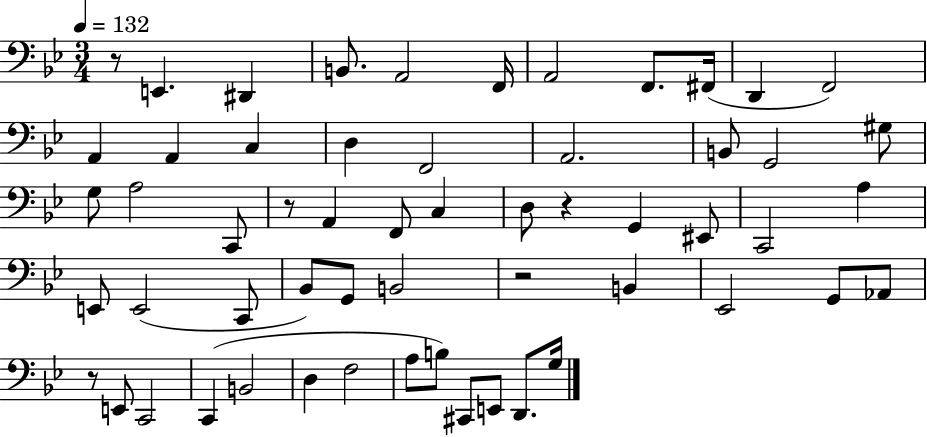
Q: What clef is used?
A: bass